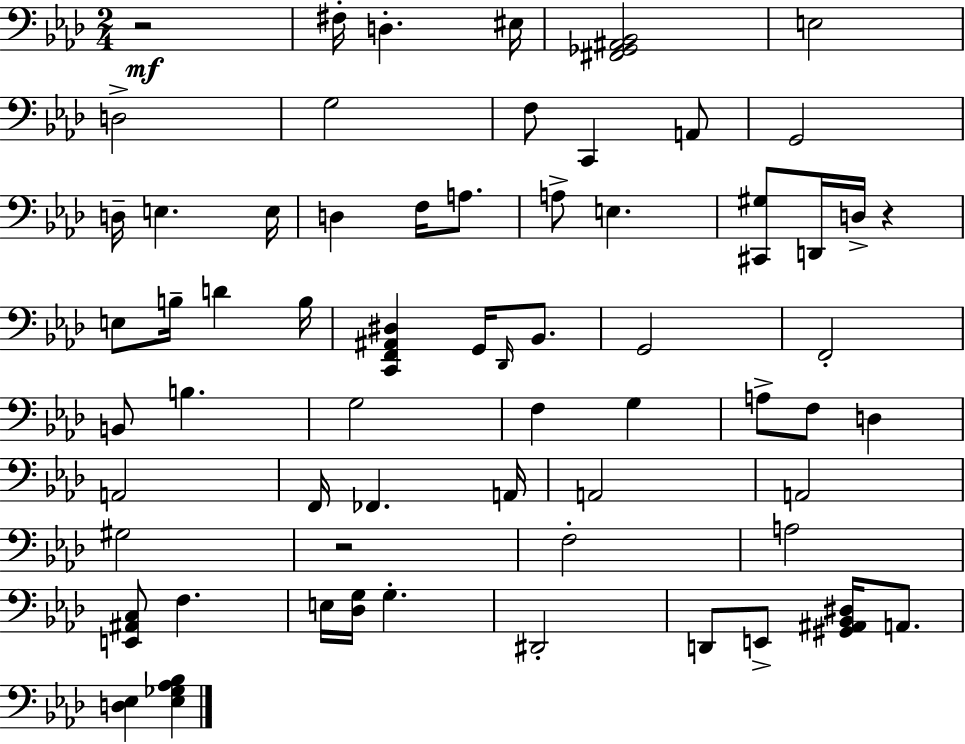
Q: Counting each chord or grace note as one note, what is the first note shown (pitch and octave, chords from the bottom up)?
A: F#3